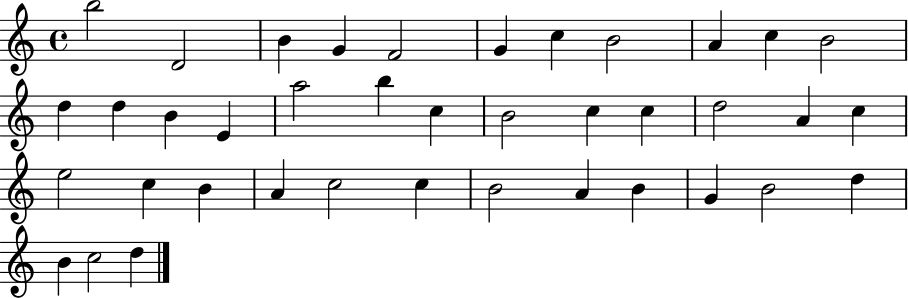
{
  \clef treble
  \time 4/4
  \defaultTimeSignature
  \key c \major
  b''2 d'2 | b'4 g'4 f'2 | g'4 c''4 b'2 | a'4 c''4 b'2 | \break d''4 d''4 b'4 e'4 | a''2 b''4 c''4 | b'2 c''4 c''4 | d''2 a'4 c''4 | \break e''2 c''4 b'4 | a'4 c''2 c''4 | b'2 a'4 b'4 | g'4 b'2 d''4 | \break b'4 c''2 d''4 | \bar "|."
}